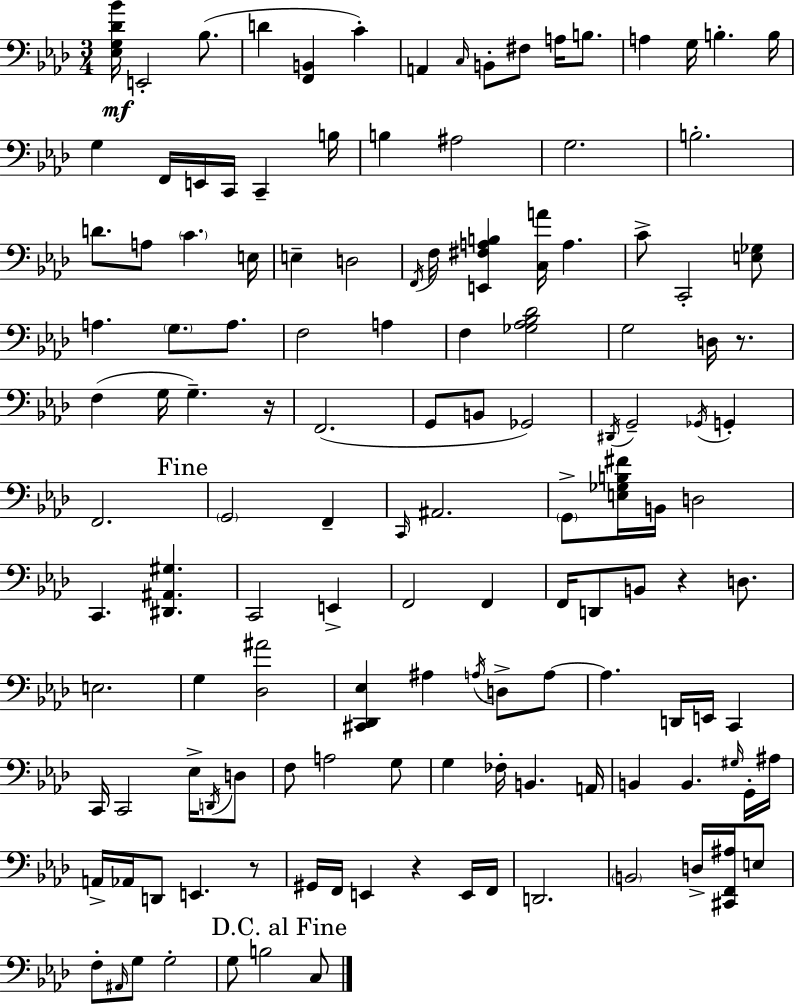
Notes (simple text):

[Eb3,G3,Db4,Bb4]/s E2/h Bb3/e. D4/q [F2,B2]/q C4/q A2/q {C3/s} B2/e F#3/e A3/s B3/e. A3/q G3/s B3/q. B3/s G3/q F2/s E2/s C2/s C2/q B3/s B3/q A#3/h G3/h. B3/h. D4/e. A3/e C4/q. E3/s E3/q D3/h {F2/s} F3/s [E2,F#3,A3,B3]/q [C3,A4]/s A3/q. C4/e C2/h [E3,Gb3]/e A3/q. G3/e. A3/e. F3/h A3/q F3/q [Gb3,Ab3,Bb3,Db4]/h G3/h D3/s R/e. F3/q G3/s G3/q. R/s F2/h. G2/e B2/e Gb2/h {D#2/s} G2/h {Gb2/s} G2/q F2/h. G2/h F2/q {C2/s} A#2/h. G2/e [E3,Gb3,B3,F#4]/s B2/s D3/h C2/q. [D#2,A#2,G#3]/q. C2/h E2/q F2/h F2/q F2/s D2/e B2/e R/q D3/e. E3/h. G3/q [Db3,A#4]/h [C#2,Db2,Eb3]/q A#3/q {A3/s} D3/e A3/e A3/q. D2/s E2/s C2/q C2/s C2/h Eb3/s {D2/s} D3/e F3/e A3/h G3/e G3/q Fb3/s B2/q. A2/s B2/q B2/q. {G#3/s} G2/s A#3/s A2/s Ab2/s D2/e E2/q. R/e G#2/s F2/s E2/q R/q E2/s F2/s D2/h. B2/h D3/s [C#2,F2,A#3]/s E3/e F3/e {A#2/s} G3/e G3/h G3/e B3/h C3/e